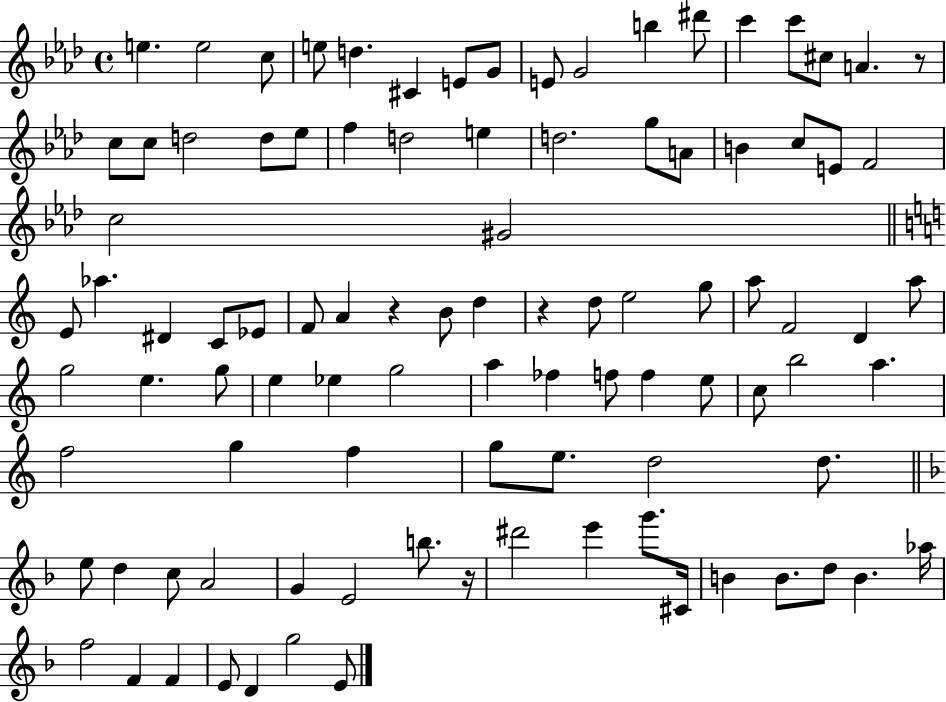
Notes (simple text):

E5/q. E5/h C5/e E5/e D5/q. C#4/q E4/e G4/e E4/e G4/h B5/q D#6/e C6/q C6/e C#5/e A4/q. R/e C5/e C5/e D5/h D5/e Eb5/e F5/q D5/h E5/q D5/h. G5/e A4/e B4/q C5/e E4/e F4/h C5/h G#4/h E4/e Ab5/q. D#4/q C4/e Eb4/e F4/e A4/q R/q B4/e D5/q R/q D5/e E5/h G5/e A5/e F4/h D4/q A5/e G5/h E5/q. G5/e E5/q Eb5/q G5/h A5/q Fb5/q F5/e F5/q E5/e C5/e B5/h A5/q. F5/h G5/q F5/q G5/e E5/e. D5/h D5/e. E5/e D5/q C5/e A4/h G4/q E4/h B5/e. R/s D#6/h E6/q G6/e. C#4/s B4/q B4/e. D5/e B4/q. Ab5/s F5/h F4/q F4/q E4/e D4/q G5/h E4/e